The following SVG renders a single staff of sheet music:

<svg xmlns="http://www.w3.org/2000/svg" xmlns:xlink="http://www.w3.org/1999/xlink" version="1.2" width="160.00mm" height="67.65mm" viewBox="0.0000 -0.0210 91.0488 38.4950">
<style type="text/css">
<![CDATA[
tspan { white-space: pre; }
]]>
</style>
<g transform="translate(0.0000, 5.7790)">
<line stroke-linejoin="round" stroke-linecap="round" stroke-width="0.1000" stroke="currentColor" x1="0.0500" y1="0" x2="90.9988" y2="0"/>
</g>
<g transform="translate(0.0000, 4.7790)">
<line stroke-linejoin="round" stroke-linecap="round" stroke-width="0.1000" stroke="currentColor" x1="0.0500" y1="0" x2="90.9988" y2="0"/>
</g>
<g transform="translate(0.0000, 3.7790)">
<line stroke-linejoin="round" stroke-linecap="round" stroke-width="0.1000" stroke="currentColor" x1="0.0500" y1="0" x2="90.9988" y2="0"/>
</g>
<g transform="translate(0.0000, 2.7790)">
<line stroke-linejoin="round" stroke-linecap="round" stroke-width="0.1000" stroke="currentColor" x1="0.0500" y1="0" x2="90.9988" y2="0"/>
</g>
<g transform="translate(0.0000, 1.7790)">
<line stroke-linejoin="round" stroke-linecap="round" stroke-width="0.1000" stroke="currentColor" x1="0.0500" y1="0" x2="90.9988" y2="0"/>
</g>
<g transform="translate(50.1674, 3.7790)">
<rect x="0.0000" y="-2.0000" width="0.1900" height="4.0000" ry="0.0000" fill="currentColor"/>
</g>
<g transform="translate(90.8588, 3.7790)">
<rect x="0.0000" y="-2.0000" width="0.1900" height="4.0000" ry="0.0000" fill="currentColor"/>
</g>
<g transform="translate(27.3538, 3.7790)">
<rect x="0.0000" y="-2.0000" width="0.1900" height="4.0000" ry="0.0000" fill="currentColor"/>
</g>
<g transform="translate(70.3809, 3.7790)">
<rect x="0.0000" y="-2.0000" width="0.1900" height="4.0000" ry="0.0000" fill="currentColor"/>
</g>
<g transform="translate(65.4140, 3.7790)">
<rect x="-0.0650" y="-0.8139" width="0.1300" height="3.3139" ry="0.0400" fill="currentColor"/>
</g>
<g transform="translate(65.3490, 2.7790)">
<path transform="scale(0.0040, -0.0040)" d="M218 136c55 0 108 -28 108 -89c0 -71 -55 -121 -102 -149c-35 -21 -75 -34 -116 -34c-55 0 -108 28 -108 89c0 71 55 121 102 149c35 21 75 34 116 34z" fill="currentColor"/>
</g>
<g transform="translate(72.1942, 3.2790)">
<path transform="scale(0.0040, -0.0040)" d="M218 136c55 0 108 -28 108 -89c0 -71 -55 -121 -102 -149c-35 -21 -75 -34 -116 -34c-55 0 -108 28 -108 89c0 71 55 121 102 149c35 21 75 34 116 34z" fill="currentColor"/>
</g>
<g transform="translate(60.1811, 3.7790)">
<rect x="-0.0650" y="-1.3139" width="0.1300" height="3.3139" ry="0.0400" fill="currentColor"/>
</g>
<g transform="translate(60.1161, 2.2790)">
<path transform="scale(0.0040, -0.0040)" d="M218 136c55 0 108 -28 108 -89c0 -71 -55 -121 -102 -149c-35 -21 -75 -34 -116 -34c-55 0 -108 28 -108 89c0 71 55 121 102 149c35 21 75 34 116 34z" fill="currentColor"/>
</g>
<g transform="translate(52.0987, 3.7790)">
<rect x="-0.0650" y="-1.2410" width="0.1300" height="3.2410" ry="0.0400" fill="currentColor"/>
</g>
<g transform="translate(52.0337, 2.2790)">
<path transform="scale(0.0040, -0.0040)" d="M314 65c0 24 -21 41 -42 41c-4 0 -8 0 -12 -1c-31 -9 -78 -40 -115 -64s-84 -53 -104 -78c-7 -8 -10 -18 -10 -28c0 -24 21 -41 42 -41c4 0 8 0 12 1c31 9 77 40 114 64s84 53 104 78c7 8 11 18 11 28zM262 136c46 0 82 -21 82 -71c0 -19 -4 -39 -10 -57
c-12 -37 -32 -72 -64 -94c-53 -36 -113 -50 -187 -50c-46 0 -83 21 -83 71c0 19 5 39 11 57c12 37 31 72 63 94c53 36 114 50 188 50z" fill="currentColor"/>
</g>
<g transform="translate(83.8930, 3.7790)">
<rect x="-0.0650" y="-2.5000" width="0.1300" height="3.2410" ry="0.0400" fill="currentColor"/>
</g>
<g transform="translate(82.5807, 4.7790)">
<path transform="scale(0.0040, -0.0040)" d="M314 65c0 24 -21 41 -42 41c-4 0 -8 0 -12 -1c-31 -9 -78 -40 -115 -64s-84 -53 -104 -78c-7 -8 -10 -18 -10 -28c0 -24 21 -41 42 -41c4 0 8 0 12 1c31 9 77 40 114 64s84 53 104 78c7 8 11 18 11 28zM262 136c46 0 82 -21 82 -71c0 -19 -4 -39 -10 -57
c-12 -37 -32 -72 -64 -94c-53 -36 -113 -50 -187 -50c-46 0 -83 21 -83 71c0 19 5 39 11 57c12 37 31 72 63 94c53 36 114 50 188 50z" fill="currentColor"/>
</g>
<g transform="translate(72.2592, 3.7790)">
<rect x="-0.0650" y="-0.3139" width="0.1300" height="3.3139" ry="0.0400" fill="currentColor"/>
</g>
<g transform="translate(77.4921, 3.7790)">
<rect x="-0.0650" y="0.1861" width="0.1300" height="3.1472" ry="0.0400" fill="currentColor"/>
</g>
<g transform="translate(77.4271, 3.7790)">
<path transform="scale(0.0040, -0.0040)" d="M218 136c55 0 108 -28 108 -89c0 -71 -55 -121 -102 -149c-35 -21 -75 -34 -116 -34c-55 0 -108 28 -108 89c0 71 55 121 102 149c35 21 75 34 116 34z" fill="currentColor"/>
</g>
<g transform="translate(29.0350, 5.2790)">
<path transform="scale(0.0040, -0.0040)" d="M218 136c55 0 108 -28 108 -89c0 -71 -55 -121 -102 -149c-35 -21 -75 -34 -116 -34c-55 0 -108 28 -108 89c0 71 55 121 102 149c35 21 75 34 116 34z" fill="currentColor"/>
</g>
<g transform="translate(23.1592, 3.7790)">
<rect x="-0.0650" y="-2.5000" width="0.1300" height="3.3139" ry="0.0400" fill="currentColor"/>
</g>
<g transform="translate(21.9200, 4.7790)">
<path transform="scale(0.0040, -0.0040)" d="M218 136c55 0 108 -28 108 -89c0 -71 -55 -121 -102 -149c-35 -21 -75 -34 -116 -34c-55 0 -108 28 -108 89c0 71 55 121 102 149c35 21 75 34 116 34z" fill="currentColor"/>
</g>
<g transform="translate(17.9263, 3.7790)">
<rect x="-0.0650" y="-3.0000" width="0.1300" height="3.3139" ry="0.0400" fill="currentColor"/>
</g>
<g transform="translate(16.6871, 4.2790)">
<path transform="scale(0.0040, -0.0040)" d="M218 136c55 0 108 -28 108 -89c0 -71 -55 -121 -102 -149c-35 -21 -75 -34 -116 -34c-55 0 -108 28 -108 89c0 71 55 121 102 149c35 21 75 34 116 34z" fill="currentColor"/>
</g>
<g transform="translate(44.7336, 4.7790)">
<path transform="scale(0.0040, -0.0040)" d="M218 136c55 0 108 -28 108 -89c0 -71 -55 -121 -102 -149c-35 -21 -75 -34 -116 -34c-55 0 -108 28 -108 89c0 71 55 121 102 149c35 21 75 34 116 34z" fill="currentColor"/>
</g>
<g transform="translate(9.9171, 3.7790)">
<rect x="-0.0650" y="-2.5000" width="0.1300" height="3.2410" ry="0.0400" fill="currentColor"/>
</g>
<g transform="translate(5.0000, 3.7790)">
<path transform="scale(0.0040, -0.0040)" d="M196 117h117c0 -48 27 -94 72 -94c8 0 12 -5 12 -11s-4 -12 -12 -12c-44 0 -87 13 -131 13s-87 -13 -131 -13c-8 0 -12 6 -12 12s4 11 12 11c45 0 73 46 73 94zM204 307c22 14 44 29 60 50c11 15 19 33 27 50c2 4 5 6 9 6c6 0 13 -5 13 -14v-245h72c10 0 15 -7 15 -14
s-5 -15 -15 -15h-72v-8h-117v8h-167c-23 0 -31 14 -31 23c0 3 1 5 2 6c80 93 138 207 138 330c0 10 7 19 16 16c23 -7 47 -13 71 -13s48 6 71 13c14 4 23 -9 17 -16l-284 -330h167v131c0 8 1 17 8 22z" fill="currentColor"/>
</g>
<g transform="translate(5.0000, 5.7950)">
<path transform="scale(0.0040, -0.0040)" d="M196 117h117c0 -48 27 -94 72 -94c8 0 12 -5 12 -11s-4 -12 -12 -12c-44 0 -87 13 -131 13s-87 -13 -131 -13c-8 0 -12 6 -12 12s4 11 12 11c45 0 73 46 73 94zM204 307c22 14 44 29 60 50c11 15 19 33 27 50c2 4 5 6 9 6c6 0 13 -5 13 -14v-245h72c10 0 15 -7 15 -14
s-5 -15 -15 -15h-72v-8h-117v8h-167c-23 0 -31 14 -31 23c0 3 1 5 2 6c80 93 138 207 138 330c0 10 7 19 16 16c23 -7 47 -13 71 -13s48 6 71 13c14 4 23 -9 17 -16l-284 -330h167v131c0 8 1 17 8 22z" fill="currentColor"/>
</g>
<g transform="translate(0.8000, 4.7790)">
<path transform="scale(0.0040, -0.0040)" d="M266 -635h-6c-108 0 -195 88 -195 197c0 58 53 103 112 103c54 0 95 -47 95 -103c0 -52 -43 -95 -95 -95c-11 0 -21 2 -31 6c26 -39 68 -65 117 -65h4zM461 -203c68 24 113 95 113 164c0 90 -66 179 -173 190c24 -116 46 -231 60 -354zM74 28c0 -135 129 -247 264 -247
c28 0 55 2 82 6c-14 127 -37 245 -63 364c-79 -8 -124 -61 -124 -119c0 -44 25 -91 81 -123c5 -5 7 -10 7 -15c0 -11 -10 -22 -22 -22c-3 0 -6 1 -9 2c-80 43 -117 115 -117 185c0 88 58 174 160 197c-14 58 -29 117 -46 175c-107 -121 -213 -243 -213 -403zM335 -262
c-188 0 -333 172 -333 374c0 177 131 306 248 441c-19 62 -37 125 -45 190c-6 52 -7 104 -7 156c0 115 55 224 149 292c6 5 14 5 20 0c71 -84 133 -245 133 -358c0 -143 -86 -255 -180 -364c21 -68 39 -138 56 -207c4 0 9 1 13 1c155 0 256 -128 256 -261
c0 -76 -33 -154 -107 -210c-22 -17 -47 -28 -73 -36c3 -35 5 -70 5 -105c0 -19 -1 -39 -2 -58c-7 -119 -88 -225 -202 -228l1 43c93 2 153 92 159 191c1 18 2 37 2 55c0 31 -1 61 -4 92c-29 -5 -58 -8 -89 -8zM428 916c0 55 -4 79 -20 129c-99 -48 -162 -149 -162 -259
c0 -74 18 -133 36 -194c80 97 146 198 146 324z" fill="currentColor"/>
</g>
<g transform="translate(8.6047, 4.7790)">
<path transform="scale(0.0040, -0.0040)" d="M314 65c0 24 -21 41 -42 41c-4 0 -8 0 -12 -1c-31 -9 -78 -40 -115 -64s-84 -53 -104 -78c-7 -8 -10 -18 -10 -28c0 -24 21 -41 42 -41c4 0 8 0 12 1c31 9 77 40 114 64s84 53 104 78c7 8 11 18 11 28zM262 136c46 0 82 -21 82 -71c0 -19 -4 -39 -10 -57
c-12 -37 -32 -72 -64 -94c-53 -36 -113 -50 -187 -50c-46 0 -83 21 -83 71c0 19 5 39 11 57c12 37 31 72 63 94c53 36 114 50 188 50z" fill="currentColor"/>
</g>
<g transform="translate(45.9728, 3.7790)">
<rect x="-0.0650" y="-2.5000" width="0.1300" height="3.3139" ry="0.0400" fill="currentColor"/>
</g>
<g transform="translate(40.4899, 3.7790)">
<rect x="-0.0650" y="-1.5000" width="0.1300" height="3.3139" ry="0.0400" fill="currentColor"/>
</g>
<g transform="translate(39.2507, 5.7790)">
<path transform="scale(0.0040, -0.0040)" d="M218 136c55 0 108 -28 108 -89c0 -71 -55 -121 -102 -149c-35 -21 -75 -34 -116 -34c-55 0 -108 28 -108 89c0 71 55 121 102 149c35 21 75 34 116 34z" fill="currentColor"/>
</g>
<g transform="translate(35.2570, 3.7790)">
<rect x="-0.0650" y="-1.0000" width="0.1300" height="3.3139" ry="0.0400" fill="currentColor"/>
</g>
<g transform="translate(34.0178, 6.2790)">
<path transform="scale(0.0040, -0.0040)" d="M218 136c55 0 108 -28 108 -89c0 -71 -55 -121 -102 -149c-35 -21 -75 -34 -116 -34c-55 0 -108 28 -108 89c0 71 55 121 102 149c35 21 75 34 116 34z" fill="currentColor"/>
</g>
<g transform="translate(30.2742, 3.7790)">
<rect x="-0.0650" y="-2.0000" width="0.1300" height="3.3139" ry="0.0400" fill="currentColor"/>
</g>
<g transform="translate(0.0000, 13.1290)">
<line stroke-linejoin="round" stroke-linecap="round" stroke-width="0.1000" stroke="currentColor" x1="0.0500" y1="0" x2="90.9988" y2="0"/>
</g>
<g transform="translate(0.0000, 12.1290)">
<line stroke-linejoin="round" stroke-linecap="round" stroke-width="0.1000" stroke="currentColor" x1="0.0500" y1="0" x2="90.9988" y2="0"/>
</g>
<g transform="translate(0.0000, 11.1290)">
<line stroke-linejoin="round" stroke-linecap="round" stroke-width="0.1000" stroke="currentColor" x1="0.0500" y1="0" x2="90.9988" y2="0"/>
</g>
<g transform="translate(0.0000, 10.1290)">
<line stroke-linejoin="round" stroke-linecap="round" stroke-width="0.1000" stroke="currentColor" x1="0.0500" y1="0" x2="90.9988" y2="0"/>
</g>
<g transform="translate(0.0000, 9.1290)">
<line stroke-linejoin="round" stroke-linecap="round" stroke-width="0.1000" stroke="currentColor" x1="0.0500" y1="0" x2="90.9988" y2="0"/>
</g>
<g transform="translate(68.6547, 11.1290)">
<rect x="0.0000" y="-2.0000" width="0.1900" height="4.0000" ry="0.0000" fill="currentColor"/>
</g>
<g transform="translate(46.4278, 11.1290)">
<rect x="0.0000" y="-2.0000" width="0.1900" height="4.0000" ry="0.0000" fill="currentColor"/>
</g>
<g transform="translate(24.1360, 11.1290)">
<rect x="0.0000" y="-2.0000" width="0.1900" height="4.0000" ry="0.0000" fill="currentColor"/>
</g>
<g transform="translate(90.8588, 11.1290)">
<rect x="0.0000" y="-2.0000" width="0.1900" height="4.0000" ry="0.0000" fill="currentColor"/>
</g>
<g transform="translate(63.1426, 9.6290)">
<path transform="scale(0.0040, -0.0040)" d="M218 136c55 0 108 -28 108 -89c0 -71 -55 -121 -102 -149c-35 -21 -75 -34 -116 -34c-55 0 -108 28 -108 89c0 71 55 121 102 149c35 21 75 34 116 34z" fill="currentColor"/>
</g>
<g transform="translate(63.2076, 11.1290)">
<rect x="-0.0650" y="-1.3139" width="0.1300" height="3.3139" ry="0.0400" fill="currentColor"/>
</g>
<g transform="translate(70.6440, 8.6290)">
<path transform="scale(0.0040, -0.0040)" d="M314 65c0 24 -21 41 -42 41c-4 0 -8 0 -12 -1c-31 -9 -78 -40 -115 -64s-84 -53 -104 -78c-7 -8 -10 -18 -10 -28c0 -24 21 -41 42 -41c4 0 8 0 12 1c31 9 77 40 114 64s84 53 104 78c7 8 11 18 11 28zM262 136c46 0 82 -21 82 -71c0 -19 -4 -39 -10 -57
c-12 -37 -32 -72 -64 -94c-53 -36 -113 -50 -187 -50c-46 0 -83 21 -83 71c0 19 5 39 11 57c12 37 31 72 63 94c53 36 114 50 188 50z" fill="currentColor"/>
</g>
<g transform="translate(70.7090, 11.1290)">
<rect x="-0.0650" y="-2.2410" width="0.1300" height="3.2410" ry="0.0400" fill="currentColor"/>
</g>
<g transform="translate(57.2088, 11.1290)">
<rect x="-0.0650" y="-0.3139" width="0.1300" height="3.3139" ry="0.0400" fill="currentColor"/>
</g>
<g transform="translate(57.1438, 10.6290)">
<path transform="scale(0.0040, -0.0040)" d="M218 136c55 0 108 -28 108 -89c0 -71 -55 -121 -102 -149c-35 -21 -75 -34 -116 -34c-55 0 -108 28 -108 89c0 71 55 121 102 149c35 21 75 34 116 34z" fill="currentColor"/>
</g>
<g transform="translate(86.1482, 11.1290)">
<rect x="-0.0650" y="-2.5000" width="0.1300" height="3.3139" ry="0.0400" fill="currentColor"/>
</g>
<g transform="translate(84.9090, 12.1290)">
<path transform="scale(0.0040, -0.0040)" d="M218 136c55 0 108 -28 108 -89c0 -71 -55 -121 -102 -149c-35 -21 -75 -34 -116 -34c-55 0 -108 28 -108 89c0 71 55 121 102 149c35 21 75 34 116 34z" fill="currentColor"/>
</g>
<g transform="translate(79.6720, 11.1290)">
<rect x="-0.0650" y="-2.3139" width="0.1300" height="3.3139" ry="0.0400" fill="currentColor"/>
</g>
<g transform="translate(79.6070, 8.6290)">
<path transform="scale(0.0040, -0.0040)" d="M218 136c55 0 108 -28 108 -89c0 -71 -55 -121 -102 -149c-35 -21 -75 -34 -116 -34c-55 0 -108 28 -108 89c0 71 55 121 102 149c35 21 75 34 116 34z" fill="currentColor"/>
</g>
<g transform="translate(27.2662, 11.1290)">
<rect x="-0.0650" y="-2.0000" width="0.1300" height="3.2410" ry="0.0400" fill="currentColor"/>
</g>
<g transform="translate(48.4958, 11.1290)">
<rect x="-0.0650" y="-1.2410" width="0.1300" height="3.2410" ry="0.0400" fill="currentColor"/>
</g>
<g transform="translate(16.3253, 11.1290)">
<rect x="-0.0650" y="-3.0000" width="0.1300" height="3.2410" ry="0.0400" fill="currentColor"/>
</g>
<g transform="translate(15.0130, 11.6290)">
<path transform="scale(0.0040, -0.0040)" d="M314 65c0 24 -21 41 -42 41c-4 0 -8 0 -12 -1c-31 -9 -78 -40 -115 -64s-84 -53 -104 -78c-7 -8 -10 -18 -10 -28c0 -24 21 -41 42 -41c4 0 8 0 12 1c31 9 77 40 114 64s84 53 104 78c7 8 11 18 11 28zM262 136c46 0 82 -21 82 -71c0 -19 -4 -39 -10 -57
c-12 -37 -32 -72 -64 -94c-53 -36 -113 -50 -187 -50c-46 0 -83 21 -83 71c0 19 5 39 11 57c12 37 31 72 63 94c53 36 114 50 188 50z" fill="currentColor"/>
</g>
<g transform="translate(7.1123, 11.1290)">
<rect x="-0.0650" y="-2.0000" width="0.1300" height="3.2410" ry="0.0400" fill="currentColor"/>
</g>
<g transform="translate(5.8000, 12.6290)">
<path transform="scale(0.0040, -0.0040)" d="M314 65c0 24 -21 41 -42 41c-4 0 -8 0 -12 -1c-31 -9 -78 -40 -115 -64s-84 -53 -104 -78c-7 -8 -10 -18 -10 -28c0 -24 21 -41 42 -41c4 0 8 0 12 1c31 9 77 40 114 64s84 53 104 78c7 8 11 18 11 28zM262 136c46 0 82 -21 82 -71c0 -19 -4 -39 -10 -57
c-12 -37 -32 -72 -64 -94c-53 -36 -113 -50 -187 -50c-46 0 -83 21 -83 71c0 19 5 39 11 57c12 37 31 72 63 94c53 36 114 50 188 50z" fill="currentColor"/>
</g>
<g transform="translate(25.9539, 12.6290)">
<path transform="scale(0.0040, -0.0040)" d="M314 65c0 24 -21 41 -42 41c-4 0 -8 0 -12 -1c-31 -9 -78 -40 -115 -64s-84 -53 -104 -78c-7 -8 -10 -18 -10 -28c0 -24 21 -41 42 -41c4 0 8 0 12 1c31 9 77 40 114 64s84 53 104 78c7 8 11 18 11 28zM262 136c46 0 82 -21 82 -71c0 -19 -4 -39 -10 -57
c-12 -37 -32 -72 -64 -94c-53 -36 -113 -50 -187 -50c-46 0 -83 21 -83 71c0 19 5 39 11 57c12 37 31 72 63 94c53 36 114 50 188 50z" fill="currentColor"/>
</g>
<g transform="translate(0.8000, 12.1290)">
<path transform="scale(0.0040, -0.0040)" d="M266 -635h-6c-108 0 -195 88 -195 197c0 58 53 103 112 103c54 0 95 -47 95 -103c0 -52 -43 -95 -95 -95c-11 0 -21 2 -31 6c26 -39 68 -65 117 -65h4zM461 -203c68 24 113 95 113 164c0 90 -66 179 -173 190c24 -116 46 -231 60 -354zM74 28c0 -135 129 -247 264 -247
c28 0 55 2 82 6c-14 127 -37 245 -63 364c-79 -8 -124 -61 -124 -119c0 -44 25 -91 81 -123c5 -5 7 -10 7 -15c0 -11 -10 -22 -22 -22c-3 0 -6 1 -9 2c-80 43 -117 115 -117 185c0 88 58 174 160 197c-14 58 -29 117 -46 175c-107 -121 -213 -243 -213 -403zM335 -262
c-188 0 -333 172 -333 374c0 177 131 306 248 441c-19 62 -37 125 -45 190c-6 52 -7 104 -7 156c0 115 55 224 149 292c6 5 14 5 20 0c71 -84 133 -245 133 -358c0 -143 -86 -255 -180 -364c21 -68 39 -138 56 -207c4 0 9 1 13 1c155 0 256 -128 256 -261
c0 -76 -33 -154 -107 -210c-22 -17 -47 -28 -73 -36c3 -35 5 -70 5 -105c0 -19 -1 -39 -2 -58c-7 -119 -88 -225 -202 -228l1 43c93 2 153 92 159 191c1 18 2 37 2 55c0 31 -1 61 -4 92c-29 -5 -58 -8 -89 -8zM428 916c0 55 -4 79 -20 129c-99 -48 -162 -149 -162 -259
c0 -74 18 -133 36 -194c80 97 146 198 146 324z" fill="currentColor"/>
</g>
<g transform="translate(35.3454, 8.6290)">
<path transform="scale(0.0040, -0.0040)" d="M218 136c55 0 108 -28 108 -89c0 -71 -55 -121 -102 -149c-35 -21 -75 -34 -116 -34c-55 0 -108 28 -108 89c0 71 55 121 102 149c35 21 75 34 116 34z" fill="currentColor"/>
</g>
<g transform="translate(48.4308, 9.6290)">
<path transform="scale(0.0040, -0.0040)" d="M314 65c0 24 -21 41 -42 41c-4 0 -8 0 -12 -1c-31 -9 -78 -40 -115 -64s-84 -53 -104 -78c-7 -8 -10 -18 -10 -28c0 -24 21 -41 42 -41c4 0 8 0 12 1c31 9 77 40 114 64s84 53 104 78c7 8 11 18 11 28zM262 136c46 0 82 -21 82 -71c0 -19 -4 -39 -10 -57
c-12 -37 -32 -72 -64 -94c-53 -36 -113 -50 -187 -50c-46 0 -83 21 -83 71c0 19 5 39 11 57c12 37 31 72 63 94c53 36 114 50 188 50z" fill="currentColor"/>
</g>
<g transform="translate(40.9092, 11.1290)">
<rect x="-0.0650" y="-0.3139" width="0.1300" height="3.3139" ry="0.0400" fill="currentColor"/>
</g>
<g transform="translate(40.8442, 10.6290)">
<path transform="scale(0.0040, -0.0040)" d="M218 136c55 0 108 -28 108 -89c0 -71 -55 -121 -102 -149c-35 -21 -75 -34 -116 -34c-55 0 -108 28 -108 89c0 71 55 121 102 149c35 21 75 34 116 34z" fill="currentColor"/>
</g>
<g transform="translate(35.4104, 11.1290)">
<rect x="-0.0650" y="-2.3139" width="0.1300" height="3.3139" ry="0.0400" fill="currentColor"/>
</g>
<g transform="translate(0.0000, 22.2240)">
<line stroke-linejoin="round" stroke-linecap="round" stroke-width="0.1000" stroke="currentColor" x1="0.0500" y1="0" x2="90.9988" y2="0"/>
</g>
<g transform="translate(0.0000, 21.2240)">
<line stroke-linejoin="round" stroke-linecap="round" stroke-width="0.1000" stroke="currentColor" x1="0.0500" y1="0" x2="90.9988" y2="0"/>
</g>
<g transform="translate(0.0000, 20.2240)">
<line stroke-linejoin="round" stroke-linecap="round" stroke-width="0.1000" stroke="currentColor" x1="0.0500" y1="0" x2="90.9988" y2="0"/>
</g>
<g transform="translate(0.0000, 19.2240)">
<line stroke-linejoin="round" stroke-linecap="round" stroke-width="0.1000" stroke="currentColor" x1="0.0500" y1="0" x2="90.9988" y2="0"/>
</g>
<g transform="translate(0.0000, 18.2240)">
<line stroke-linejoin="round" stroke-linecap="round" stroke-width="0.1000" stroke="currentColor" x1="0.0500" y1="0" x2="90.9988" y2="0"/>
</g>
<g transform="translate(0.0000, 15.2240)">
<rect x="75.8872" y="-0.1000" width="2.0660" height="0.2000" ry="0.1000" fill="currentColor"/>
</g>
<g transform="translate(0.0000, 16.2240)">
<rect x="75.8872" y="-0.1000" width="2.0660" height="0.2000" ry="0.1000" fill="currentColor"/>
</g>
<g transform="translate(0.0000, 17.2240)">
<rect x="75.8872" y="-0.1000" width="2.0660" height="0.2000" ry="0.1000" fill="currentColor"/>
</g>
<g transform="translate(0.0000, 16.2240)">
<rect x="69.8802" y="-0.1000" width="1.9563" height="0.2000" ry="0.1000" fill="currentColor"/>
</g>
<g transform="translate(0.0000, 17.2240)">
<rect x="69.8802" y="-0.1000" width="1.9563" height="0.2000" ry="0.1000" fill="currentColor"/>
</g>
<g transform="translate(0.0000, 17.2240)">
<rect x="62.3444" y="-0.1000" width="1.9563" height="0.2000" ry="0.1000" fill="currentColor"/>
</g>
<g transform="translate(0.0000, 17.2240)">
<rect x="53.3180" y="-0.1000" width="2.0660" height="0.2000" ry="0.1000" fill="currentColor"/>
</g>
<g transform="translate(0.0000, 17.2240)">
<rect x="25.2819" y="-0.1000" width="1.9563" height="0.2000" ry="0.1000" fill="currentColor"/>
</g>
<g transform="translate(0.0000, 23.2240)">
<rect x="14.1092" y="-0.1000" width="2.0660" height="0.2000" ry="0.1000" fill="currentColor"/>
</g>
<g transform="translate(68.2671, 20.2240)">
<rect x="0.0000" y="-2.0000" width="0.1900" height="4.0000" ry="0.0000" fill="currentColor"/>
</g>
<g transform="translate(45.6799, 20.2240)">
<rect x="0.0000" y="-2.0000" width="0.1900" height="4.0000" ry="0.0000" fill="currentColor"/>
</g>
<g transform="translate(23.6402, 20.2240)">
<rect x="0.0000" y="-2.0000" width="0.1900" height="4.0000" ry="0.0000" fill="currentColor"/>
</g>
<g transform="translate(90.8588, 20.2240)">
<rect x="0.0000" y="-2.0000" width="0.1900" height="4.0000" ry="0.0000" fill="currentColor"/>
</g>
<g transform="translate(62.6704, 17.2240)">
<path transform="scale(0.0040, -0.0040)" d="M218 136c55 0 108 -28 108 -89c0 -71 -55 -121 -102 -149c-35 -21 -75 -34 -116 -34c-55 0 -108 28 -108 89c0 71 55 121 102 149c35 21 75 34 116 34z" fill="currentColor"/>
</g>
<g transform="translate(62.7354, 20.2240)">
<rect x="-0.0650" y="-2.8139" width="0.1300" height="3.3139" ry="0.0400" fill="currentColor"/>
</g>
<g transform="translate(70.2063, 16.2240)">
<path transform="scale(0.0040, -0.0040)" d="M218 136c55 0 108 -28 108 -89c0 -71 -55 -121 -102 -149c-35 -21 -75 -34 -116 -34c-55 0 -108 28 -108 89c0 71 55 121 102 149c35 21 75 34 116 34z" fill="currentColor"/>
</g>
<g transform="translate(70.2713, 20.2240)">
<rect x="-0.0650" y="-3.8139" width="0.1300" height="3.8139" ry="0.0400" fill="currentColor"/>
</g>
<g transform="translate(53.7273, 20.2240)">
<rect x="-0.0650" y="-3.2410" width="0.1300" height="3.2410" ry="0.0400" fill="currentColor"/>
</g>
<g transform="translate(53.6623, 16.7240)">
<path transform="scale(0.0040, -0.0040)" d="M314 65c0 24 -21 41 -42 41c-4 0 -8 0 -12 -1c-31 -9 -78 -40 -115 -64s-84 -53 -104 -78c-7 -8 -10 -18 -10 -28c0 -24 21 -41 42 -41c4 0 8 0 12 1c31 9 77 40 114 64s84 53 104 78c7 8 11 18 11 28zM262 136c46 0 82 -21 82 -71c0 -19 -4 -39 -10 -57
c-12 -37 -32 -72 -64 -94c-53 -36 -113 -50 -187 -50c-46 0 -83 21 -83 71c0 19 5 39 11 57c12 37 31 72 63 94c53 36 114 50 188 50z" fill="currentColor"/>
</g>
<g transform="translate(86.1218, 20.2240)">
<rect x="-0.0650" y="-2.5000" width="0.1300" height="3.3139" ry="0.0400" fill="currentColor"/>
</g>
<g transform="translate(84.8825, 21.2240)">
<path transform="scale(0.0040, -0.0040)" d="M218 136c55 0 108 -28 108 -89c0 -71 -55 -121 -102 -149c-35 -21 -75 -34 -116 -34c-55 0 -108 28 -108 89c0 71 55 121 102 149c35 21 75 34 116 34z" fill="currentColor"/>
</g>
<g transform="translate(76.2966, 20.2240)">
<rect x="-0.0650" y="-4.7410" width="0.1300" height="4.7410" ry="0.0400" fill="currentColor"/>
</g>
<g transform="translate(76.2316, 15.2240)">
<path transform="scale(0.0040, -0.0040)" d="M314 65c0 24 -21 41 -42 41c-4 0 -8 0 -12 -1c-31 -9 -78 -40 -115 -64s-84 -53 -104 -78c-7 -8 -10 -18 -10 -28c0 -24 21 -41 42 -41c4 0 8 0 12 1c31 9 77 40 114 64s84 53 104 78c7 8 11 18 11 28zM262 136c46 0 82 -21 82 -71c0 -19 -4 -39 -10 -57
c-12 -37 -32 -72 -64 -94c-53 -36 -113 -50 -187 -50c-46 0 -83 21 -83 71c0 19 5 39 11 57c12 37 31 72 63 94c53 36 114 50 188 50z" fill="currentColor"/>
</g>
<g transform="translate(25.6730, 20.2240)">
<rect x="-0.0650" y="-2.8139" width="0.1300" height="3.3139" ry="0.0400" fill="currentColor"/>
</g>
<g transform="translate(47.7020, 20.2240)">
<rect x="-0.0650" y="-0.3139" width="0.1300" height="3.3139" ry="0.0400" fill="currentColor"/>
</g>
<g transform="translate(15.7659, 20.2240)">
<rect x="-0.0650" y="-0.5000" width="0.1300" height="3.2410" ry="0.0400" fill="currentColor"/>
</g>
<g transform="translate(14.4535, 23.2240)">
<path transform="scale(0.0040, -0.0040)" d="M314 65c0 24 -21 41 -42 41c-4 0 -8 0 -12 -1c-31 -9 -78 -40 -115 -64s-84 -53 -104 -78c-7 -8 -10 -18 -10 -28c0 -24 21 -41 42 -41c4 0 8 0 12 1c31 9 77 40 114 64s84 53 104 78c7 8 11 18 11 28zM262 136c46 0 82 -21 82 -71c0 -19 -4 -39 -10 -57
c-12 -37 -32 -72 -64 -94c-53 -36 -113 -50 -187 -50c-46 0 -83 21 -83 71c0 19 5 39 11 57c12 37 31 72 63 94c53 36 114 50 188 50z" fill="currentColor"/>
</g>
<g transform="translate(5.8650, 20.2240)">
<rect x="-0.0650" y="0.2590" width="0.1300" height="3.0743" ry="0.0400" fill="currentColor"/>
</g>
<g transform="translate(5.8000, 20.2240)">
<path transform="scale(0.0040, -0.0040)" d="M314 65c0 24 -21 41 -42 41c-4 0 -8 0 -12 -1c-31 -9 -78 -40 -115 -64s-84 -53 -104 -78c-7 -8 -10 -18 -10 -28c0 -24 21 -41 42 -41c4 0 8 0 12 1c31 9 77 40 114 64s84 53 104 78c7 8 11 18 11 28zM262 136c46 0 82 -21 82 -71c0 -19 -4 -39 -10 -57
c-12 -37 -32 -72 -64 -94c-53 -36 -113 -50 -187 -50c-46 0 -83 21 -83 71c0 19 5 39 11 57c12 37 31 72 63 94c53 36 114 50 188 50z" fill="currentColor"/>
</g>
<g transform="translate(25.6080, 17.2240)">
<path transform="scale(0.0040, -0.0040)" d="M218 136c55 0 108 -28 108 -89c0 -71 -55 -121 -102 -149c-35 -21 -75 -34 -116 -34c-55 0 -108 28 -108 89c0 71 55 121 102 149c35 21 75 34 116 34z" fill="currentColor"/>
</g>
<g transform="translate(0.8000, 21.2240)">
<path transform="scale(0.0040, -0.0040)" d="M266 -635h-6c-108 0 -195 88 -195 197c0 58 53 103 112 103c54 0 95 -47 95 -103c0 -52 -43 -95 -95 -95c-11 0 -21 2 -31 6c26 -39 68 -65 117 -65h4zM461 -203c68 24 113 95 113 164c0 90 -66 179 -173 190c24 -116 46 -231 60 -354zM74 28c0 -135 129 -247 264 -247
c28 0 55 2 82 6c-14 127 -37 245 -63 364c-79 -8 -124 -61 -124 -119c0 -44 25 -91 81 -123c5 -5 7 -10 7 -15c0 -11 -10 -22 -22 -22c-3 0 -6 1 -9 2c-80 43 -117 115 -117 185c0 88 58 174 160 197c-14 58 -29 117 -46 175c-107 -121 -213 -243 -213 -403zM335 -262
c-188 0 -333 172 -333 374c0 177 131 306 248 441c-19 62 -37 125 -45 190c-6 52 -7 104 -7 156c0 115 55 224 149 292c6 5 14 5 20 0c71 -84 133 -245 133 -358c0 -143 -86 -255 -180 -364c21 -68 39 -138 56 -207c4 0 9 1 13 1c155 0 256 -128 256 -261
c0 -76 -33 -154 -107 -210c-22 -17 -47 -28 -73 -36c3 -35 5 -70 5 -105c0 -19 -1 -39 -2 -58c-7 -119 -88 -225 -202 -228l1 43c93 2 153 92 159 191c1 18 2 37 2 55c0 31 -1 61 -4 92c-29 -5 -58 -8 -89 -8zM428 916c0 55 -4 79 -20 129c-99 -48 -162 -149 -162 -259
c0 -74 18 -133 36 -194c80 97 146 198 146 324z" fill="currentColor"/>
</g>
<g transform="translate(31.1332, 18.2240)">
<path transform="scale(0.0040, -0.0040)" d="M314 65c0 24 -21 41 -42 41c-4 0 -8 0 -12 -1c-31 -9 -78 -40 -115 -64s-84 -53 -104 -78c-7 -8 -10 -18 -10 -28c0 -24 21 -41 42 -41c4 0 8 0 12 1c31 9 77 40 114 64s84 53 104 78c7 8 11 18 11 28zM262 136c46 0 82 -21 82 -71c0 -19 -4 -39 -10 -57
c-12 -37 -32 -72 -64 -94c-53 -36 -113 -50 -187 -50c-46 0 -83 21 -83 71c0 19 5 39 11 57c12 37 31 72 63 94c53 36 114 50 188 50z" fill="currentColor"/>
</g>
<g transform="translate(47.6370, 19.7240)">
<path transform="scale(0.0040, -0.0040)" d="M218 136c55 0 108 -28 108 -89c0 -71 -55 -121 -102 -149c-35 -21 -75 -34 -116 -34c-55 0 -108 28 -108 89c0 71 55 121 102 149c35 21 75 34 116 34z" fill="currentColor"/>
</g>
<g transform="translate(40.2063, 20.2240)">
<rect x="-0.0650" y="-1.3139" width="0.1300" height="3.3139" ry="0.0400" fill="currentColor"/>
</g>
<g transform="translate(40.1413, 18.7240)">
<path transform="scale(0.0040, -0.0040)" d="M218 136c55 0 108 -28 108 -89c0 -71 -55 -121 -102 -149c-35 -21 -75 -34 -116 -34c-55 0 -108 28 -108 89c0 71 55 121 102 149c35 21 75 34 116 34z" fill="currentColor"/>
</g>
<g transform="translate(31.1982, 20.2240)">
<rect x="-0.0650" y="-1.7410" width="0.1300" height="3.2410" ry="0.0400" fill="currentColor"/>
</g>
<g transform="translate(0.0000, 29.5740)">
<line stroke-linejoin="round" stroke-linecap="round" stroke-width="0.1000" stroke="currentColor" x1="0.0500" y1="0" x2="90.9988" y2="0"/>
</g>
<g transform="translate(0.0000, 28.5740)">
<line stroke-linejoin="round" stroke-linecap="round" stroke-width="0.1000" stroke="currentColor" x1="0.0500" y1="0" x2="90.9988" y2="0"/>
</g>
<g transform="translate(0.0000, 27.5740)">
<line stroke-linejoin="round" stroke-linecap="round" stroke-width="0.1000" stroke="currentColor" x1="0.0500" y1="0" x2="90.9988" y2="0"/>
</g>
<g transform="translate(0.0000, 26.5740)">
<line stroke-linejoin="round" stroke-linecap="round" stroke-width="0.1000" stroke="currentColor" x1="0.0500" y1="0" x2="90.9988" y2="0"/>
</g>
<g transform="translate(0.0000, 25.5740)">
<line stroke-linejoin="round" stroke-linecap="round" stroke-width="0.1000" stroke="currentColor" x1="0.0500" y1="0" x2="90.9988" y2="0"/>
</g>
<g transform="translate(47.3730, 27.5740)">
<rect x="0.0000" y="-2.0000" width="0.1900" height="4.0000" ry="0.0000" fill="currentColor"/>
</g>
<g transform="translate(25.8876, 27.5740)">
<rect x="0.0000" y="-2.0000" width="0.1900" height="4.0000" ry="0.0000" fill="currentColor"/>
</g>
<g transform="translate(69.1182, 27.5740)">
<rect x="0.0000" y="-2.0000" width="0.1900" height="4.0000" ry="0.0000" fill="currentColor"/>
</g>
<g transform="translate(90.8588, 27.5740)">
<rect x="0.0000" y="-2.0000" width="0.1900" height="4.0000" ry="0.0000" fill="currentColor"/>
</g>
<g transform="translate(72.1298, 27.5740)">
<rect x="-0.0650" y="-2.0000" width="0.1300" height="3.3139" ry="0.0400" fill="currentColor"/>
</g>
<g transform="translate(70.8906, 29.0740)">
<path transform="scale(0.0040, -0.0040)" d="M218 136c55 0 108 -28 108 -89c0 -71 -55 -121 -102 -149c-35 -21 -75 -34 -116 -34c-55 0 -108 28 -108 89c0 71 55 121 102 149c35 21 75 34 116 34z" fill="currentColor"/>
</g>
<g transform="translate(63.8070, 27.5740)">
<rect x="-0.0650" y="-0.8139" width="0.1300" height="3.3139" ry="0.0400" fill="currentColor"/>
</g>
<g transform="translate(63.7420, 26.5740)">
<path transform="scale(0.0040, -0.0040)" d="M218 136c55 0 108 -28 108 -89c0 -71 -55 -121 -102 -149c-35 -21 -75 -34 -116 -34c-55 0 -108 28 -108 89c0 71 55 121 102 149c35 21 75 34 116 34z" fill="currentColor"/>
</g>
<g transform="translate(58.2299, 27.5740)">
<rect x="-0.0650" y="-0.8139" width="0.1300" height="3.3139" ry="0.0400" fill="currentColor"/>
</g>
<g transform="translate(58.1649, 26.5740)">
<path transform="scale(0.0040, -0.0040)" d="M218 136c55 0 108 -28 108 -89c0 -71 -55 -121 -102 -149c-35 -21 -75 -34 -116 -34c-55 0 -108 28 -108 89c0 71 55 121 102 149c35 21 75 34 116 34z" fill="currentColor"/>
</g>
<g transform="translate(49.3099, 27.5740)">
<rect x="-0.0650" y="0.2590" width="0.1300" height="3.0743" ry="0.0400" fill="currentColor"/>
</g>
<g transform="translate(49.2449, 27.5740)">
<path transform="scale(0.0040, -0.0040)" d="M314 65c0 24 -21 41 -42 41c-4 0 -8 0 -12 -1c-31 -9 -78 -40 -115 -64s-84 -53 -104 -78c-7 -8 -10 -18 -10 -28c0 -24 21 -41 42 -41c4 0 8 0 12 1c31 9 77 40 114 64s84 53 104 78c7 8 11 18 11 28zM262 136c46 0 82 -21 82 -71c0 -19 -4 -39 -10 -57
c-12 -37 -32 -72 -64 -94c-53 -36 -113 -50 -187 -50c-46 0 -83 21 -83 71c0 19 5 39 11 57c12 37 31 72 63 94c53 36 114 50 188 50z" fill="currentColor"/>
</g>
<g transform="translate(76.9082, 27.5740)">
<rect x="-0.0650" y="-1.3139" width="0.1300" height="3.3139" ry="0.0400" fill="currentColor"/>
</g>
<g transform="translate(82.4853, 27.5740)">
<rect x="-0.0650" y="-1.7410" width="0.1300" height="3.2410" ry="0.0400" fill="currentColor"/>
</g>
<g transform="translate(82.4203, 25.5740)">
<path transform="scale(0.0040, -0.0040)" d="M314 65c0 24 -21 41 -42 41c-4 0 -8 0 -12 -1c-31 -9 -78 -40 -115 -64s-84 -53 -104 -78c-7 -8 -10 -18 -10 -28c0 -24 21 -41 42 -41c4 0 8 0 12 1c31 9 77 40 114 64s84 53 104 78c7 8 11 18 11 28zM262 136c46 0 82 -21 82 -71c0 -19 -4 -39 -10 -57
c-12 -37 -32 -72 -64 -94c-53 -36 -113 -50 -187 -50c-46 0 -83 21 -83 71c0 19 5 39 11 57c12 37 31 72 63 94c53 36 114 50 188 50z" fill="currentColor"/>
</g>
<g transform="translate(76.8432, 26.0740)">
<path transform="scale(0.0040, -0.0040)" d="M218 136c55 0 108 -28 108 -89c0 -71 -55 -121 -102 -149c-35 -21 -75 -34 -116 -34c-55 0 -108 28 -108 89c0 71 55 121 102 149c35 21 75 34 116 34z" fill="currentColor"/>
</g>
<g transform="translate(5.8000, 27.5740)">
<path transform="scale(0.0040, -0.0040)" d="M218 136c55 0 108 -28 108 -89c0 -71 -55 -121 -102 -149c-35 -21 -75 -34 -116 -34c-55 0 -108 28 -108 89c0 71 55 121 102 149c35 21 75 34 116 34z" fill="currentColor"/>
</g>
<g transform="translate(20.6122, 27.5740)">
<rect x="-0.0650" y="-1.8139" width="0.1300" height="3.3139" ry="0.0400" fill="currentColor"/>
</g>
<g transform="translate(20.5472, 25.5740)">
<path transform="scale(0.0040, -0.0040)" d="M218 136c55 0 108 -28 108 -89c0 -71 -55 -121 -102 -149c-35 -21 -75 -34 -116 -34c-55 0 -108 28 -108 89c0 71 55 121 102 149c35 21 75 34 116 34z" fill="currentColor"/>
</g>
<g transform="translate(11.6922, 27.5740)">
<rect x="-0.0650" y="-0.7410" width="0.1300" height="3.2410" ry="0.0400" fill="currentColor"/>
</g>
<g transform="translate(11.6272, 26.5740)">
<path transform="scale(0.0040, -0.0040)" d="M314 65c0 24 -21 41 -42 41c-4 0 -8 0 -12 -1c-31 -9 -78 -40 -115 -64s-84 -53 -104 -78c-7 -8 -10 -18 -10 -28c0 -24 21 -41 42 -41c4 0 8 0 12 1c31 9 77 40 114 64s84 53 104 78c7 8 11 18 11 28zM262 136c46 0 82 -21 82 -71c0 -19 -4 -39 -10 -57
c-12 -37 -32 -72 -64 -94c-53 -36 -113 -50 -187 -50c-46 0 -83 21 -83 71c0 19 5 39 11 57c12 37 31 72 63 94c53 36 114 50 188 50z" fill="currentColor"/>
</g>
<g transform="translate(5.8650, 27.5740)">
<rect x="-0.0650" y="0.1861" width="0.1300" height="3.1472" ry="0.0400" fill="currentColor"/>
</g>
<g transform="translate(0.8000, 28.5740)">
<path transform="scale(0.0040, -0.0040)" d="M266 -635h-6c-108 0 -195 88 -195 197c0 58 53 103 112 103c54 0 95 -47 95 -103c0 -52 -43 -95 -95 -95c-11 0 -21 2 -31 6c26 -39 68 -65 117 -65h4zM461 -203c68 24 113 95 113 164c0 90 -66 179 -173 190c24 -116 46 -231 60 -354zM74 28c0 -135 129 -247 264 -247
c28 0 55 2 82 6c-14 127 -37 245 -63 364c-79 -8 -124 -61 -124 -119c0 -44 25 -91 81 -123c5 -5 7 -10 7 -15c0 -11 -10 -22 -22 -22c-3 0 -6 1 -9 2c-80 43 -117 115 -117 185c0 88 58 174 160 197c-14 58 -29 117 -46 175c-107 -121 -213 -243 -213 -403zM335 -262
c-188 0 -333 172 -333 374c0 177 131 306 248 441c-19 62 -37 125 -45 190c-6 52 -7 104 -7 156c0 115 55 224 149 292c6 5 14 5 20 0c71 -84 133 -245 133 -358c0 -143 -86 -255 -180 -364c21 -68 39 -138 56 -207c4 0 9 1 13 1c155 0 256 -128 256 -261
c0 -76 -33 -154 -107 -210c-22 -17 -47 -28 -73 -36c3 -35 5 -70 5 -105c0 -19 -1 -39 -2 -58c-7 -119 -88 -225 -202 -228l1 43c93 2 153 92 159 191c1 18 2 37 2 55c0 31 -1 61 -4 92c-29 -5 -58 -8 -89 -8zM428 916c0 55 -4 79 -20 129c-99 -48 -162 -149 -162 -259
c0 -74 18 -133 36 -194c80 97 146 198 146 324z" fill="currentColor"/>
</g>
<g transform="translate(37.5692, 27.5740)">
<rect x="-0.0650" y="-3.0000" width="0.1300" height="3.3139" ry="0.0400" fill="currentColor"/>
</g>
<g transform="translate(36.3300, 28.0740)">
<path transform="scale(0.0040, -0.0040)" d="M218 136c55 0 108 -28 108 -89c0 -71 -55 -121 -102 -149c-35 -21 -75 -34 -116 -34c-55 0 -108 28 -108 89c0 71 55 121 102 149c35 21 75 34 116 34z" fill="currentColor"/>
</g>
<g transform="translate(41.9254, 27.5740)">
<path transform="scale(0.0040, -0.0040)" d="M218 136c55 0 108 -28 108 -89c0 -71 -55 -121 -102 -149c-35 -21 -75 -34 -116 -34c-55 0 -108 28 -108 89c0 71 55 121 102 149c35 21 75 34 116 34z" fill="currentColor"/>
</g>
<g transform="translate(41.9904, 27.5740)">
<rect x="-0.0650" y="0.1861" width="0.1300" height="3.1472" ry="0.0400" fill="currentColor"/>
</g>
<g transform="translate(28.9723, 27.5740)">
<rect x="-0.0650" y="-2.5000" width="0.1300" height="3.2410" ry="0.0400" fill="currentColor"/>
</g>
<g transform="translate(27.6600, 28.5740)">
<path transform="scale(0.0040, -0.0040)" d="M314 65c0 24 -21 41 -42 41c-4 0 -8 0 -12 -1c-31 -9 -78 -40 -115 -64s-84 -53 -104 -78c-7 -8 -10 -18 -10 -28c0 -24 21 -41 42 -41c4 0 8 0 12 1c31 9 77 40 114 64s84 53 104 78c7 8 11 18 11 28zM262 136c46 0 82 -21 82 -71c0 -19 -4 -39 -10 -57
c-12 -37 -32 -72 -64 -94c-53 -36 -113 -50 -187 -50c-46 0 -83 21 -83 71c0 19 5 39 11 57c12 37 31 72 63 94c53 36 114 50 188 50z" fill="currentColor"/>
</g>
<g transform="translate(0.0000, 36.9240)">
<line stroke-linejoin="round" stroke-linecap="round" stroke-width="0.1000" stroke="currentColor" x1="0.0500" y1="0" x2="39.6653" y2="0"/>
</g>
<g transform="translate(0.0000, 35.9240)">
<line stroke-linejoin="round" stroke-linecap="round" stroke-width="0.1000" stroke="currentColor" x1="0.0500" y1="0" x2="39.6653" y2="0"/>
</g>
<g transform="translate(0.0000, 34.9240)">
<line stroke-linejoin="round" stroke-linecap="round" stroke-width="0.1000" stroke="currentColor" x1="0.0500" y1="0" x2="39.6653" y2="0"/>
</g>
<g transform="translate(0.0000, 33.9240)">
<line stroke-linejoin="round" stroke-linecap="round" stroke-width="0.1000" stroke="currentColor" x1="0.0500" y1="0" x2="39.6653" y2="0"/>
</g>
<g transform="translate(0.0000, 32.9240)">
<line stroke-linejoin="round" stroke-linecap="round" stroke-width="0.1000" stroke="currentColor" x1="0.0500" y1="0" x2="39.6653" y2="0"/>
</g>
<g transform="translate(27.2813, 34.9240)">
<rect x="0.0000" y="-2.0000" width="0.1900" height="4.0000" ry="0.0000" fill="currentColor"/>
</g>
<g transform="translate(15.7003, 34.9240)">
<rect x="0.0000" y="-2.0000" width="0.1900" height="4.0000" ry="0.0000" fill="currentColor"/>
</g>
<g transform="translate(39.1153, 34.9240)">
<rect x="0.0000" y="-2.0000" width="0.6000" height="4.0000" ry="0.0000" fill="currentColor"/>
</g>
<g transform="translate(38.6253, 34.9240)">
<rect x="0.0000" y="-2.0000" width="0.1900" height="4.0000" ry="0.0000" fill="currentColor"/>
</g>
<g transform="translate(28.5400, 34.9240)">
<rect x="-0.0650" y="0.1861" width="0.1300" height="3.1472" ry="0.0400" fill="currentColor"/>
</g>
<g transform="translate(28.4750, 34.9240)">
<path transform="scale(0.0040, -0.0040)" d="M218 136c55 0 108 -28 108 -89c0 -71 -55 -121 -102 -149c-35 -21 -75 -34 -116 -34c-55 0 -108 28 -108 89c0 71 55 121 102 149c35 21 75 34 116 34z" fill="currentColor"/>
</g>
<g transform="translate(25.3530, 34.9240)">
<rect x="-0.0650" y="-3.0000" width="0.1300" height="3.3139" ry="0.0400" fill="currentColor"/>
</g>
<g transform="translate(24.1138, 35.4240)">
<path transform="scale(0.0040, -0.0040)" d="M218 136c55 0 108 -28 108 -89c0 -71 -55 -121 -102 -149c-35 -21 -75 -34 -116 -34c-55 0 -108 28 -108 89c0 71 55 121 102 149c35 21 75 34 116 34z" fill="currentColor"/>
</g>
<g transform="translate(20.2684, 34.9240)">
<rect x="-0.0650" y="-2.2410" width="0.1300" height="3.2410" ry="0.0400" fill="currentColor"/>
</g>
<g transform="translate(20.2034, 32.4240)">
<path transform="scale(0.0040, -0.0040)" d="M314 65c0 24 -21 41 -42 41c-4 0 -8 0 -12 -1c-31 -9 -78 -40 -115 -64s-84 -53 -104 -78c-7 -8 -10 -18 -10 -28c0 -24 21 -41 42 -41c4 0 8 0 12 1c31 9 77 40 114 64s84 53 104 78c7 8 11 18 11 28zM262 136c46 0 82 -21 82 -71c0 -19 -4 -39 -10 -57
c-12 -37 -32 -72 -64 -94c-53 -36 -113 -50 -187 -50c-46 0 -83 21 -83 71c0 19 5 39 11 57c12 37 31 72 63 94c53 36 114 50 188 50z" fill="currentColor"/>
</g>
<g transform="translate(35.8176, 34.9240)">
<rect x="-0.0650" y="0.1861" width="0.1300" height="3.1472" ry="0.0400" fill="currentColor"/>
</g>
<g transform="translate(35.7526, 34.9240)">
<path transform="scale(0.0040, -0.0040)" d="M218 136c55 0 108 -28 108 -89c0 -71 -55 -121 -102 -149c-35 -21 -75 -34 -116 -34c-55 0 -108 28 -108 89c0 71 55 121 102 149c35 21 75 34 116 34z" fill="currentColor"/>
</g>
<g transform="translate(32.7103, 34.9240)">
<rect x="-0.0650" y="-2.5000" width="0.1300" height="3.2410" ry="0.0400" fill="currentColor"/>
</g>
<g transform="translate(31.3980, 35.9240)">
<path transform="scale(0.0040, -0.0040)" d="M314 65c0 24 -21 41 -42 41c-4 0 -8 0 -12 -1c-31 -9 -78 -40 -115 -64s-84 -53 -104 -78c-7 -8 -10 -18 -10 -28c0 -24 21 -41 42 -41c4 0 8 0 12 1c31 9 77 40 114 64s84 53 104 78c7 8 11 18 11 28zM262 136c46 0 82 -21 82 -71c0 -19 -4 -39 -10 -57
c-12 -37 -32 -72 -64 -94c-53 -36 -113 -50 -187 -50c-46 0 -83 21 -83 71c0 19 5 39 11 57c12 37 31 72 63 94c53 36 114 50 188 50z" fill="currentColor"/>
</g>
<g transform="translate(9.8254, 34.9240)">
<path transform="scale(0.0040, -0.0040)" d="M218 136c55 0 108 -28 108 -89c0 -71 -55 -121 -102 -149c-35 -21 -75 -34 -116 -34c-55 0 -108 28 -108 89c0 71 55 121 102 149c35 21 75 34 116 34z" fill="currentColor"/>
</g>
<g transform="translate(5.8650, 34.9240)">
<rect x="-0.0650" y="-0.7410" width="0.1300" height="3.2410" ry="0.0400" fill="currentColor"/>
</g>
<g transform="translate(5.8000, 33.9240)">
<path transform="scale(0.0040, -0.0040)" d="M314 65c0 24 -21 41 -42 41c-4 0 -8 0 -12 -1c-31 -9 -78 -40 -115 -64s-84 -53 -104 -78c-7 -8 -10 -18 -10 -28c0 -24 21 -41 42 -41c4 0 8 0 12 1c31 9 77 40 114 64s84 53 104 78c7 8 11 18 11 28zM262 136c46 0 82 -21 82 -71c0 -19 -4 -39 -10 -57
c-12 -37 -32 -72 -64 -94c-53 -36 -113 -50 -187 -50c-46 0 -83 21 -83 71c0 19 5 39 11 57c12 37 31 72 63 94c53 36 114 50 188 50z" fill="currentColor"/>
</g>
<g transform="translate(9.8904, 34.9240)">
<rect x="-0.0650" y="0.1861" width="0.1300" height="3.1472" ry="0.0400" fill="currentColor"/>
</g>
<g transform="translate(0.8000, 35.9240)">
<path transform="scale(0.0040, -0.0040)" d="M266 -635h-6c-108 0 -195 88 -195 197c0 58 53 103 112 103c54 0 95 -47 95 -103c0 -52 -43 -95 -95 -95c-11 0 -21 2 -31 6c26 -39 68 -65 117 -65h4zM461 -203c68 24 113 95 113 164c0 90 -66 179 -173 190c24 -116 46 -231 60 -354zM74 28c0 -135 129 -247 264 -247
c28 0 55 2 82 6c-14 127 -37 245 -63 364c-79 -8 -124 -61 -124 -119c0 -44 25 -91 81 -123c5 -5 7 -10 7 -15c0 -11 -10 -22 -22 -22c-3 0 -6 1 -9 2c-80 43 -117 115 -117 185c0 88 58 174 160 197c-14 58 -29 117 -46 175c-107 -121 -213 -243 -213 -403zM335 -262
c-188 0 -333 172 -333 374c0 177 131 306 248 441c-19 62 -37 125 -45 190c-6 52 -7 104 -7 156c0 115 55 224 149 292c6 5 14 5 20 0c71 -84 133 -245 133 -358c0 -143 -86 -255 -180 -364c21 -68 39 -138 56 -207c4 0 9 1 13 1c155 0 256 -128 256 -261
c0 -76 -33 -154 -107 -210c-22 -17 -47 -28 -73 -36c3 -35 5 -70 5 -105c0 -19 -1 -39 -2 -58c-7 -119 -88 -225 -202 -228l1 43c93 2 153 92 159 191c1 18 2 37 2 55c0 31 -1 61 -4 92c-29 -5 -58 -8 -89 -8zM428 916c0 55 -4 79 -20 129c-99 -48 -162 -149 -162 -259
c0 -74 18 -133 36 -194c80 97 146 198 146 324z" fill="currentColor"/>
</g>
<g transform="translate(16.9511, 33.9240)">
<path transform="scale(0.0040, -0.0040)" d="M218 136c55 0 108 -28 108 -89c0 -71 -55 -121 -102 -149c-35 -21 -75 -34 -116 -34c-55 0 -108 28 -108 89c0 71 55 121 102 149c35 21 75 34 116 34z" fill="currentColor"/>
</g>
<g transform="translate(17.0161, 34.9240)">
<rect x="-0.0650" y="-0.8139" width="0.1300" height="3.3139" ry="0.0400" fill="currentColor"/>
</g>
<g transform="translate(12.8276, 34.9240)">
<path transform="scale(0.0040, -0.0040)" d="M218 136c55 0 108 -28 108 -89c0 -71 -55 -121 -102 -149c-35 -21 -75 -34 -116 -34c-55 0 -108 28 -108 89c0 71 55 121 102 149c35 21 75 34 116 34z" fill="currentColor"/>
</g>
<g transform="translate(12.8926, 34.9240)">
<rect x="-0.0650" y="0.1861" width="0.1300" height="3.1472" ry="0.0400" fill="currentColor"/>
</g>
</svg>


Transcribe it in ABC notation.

X:1
T:
M:4/4
L:1/8
K:C
G4 A2 G2 | F2 D2 E2 G2 | e4 e2 d2 | c2 B2 G4 |
F4 A4 | F4 g2 c2 | e4 c2 e2 | g4 g2 G2 |
B4 C4 | a2 f4 e2 | c2 b4 a2 | c'2 e'4 G2 |
B2 d4 f2 | G4 A2 B2 | B4 d2 d2 | F2 e2 f4 |
d4 B2 B2 | d2 g4 A2 | B2 G4 B2 |]